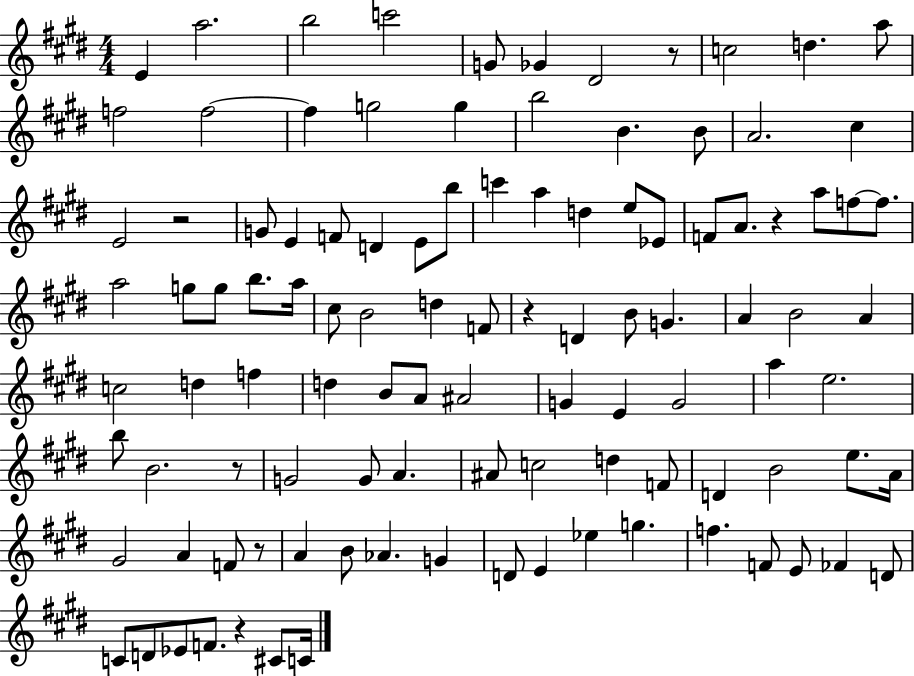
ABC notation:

X:1
T:
M:4/4
L:1/8
K:E
E2 a6 | b4 =c'4 | =G _G2 D4 z | =c4 =d3 a |
=f4 =f4- | =f2 =g4 =g2 | b4 B3 B | A6 c2 |
E4 z4 | =G E2 =F =D2 E b | =c'2 a2 =d2 e _E | =F A3/2 z2 a =f- =f3/2 |
a4 =g =g b3/2 a/2 | c B4 =d2 =F | z2 =D2 B =G3 | A2 B4 A2 |
=c4 =d2 =f2 | =d2 B A ^A4 | =G2 E2 =G4 | a2 e6 |
b B6 z | =G4 =G A3 | ^A =c4 =d2 =F | =D2 B4 e3/2 A/2 |
G4 A2 =F z | A2 B _A3 =G2 | =D E2 _e2 =g3 | =f3 =F E _F2 =D |
=C =D _E =F3/2 z2 ^C =C/2 |]